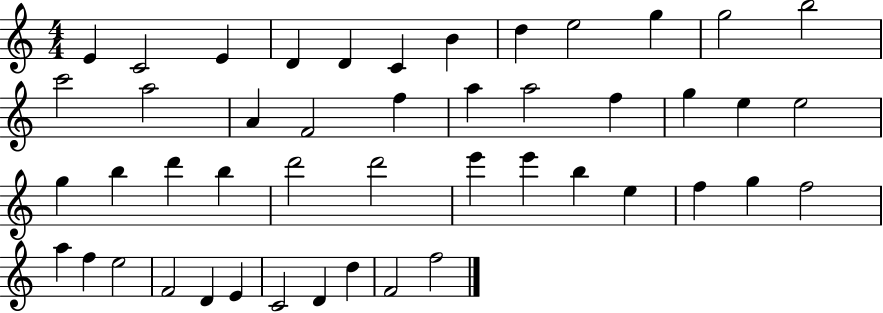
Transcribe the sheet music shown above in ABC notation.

X:1
T:
M:4/4
L:1/8
K:C
E2 C4 E2 | D2 D2 C2 B2 | d2 e4 g2 | g4 b4 |
c'4 a4 | A2 F4 f2 | a2 a4 f2 | g2 e2 e4 |
g2 b2 d'2 b2 | d'4 d'4 | e'2 e'2 b2 e2 | f2 g2 f4 |
a2 f2 e4 | F4 D2 E2 | C4 D2 d2 | F4 f4 |]